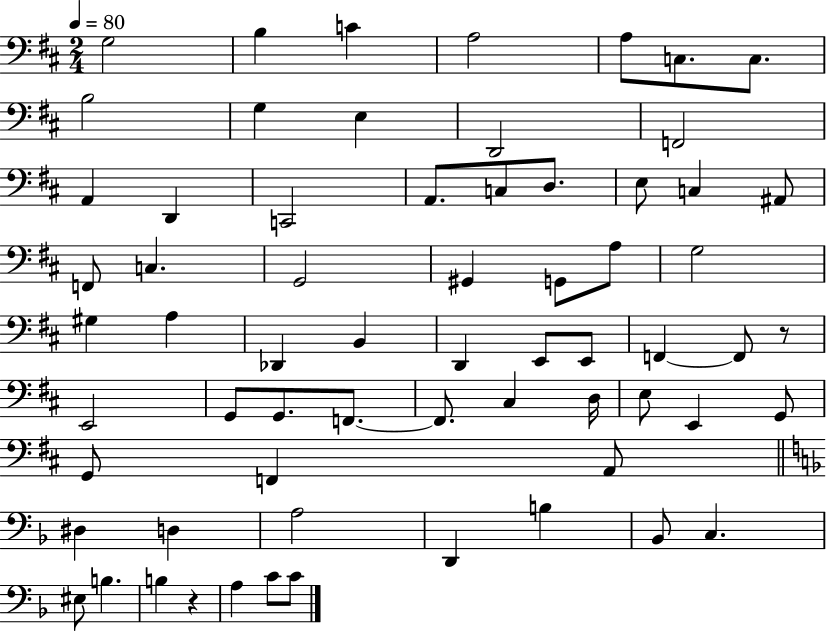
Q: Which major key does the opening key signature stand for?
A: D major